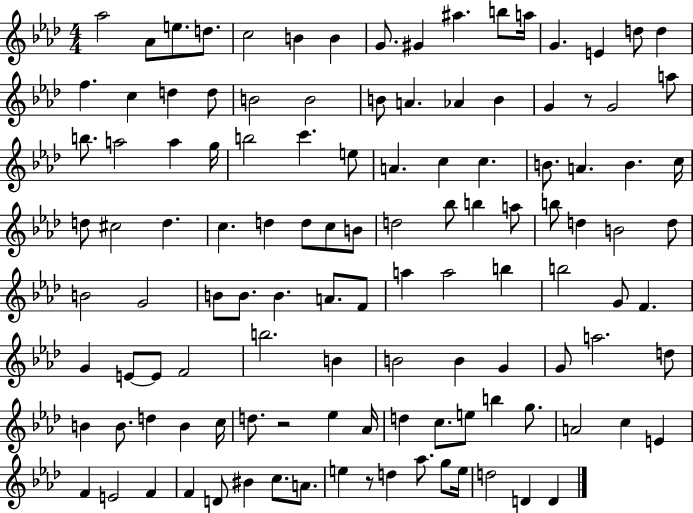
Ab5/h Ab4/e E5/e. D5/e. C5/h B4/q B4/q G4/e. G#4/q A#5/q. B5/e A5/s G4/q. E4/q D5/e D5/q F5/q. C5/q D5/q D5/e B4/h B4/h B4/e A4/q. Ab4/q B4/q G4/q R/e G4/h A5/e B5/e. A5/h A5/q G5/s B5/h C6/q. E5/e A4/q. C5/q C5/q. B4/e. A4/q. B4/q. C5/s D5/e C#5/h D5/q. C5/q. D5/q D5/e C5/e B4/e D5/h Bb5/e B5/q A5/e B5/e D5/q B4/h D5/e B4/h G4/h B4/e B4/e. B4/q. A4/e. F4/e A5/q A5/h B5/q B5/h G4/e F4/q. G4/q E4/e E4/e F4/h B5/h. B4/q B4/h B4/q G4/q G4/e A5/h. D5/e B4/q B4/e. D5/q B4/q C5/s D5/e. R/h Eb5/q Ab4/s D5/q C5/e. E5/e B5/q G5/e. A4/h C5/q E4/q F4/q E4/h F4/q F4/q D4/e B#4/q C5/e. A4/e. E5/q R/e D5/q Ab5/e. G5/e E5/s D5/h D4/q D4/q